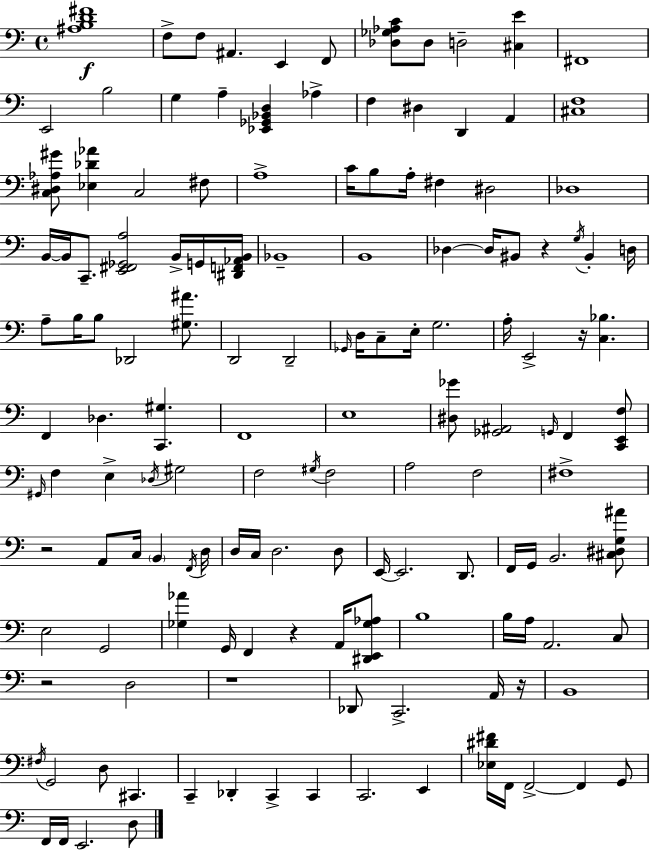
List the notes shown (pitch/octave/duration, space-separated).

[A#3,B3,D4,F#4]/w F3/e F3/e A#2/q. E2/q F2/e [Db3,Gb3,Ab3,C4]/e Db3/e D3/h [C#3,E4]/q F#2/w E2/h B3/h G3/q A3/q [Eb2,Gb2,Bb2,D3]/q Ab3/q F3/q D#3/q D2/q A2/q [C#3,F3]/w [C3,D#3,Ab3,G#4]/e [Eb3,Db4,Ab4]/q C3/h F#3/e A3/w C4/s B3/e A3/s F#3/q D#3/h Db3/w B2/s B2/s C2/e. [E2,F#2,Gb2,A3]/h B2/s G2/s [D#2,F2,Ab2,B2]/s Bb2/w B2/w Db3/q Db3/s B#2/e R/q {G3/s} B#2/q D3/s A3/e B3/s B3/e Db2/h [G#3,A#4]/e. D2/h D2/h {Gb2/s} D3/s C3/e E3/s G3/h. A3/s E2/h R/s [C3,Bb3]/q. F2/q Db3/q. [C2,G#3]/q. F2/w E3/w [D#3,Gb4]/e [Gb2,A#2]/h {G2/s} F2/q [C2,E2,F3]/e {G#2/s} F3/q E3/q {Db3/s} G#3/h F3/h {G#3/s} F3/h A3/h F3/h F#3/w R/h A2/e C3/s B2/q {F2/s} D3/s D3/s C3/s D3/h. D3/e E2/s E2/h. D2/e. F2/s G2/s B2/h. [C#3,D#3,G3,A#4]/e E3/h G2/h [Gb3,Ab4]/q G2/s F2/q R/q A2/s [D#2,E2,Gb3,Ab3]/e B3/w B3/s A3/s A2/h. C3/e R/h D3/h R/w Db2/e C2/h. A2/s R/s B2/w {F#3/s} G2/h D3/e C#2/q. C2/q Db2/q C2/q C2/q C2/h. E2/q [Eb3,D#4,F#4]/s F2/s F2/h F2/q G2/e F2/s F2/s E2/h. D3/e